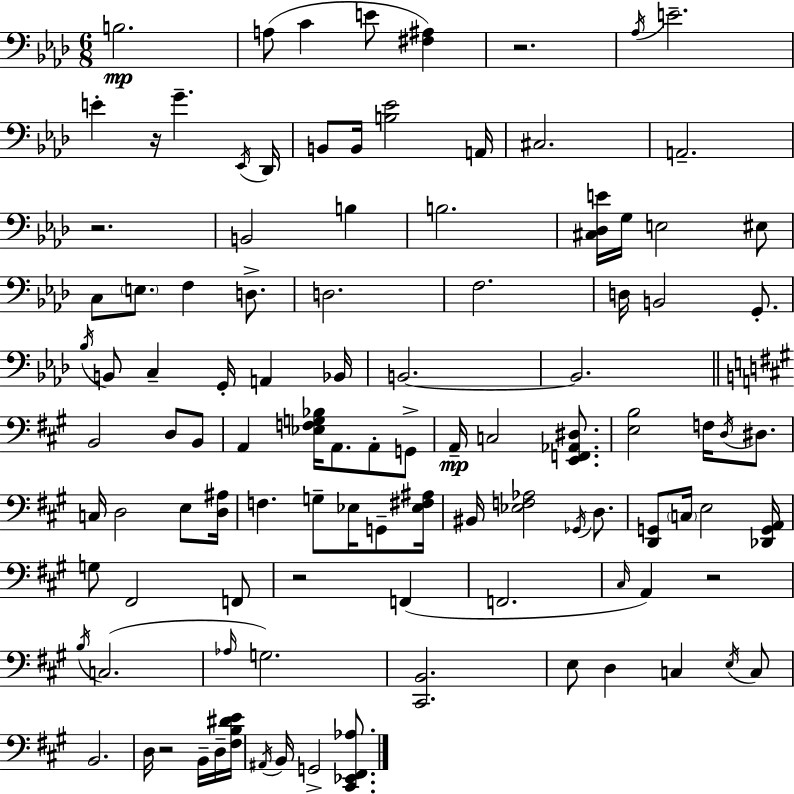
B3/h. A3/e C4/q E4/e [F#3,A#3]/q R/h. {Ab3/s} E4/h. E4/q R/s G4/q. {Eb2/s} Db2/s B2/e B2/s [B3,Eb4]/h A2/s C#3/h. A2/h. R/h. B2/h B3/q B3/h. [C#3,Db3,E4]/s G3/s E3/h E#3/e C3/e E3/e. F3/q D3/e. D3/h. F3/h. D3/s B2/h G2/e. {Bb3/s} B2/e C3/q G2/s A2/q Bb2/s B2/h. B2/h. B2/h D3/e B2/e A2/q [Eb3,F3,G3,Bb3]/s A2/e. A2/e G2/e A2/s C3/h [E2,F2,Ab2,D#3]/e. [E3,B3]/h F3/s {D3/s} D#3/e. C3/s D3/h E3/e [D3,A#3]/s F3/q. G3/e Eb3/s G2/e [Eb3,F#3,A#3]/s B#2/s [Eb3,F3,Ab3]/h {Gb2/s} D3/e. [D2,G2]/e C3/s E3/h [Db2,G2,A2]/s G3/e F#2/h F2/e R/h F2/q F2/h. {C#3/s} A2/q R/h {B3/s} C3/h. {Ab3/s} G3/h. [C#2,B2]/h. E3/e D3/q C3/q {E3/s} C3/e B2/h. D3/s R/h B2/s D3/s [F#3,B3,D#4,E4]/s {A#2/s} B2/s G2/h [C#2,Eb2,F#2,Ab3]/e.